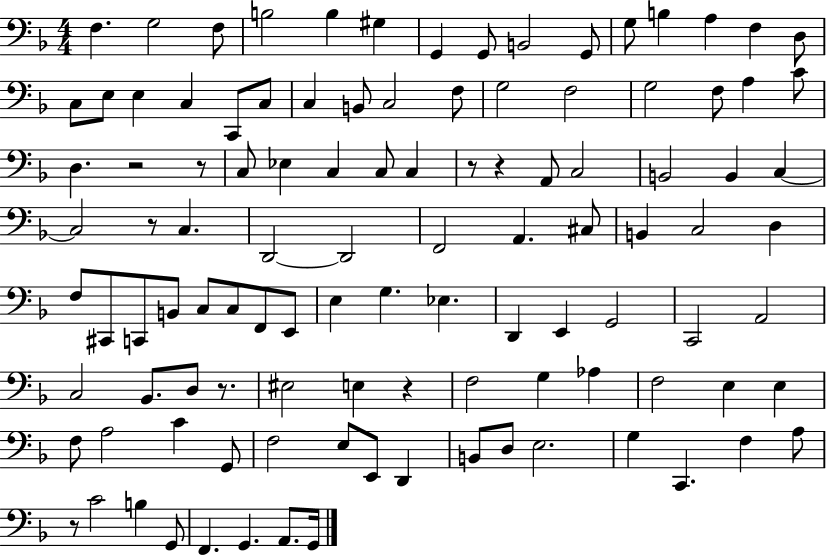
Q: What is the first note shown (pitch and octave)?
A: F3